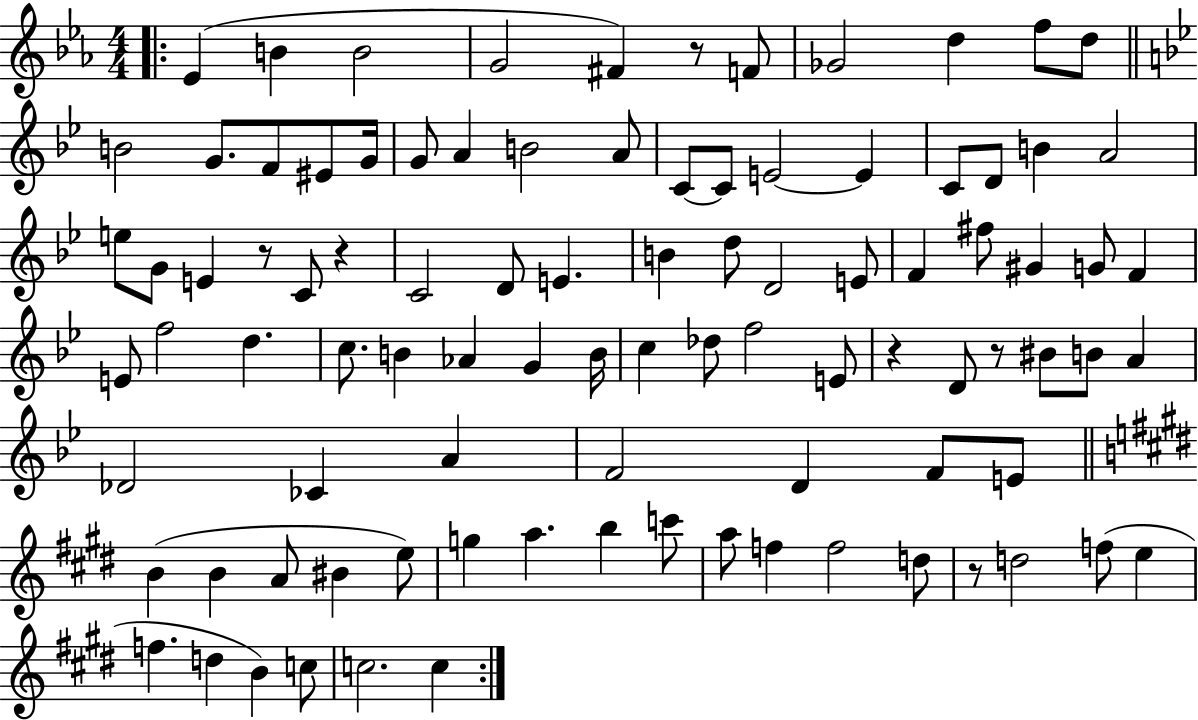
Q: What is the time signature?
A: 4/4